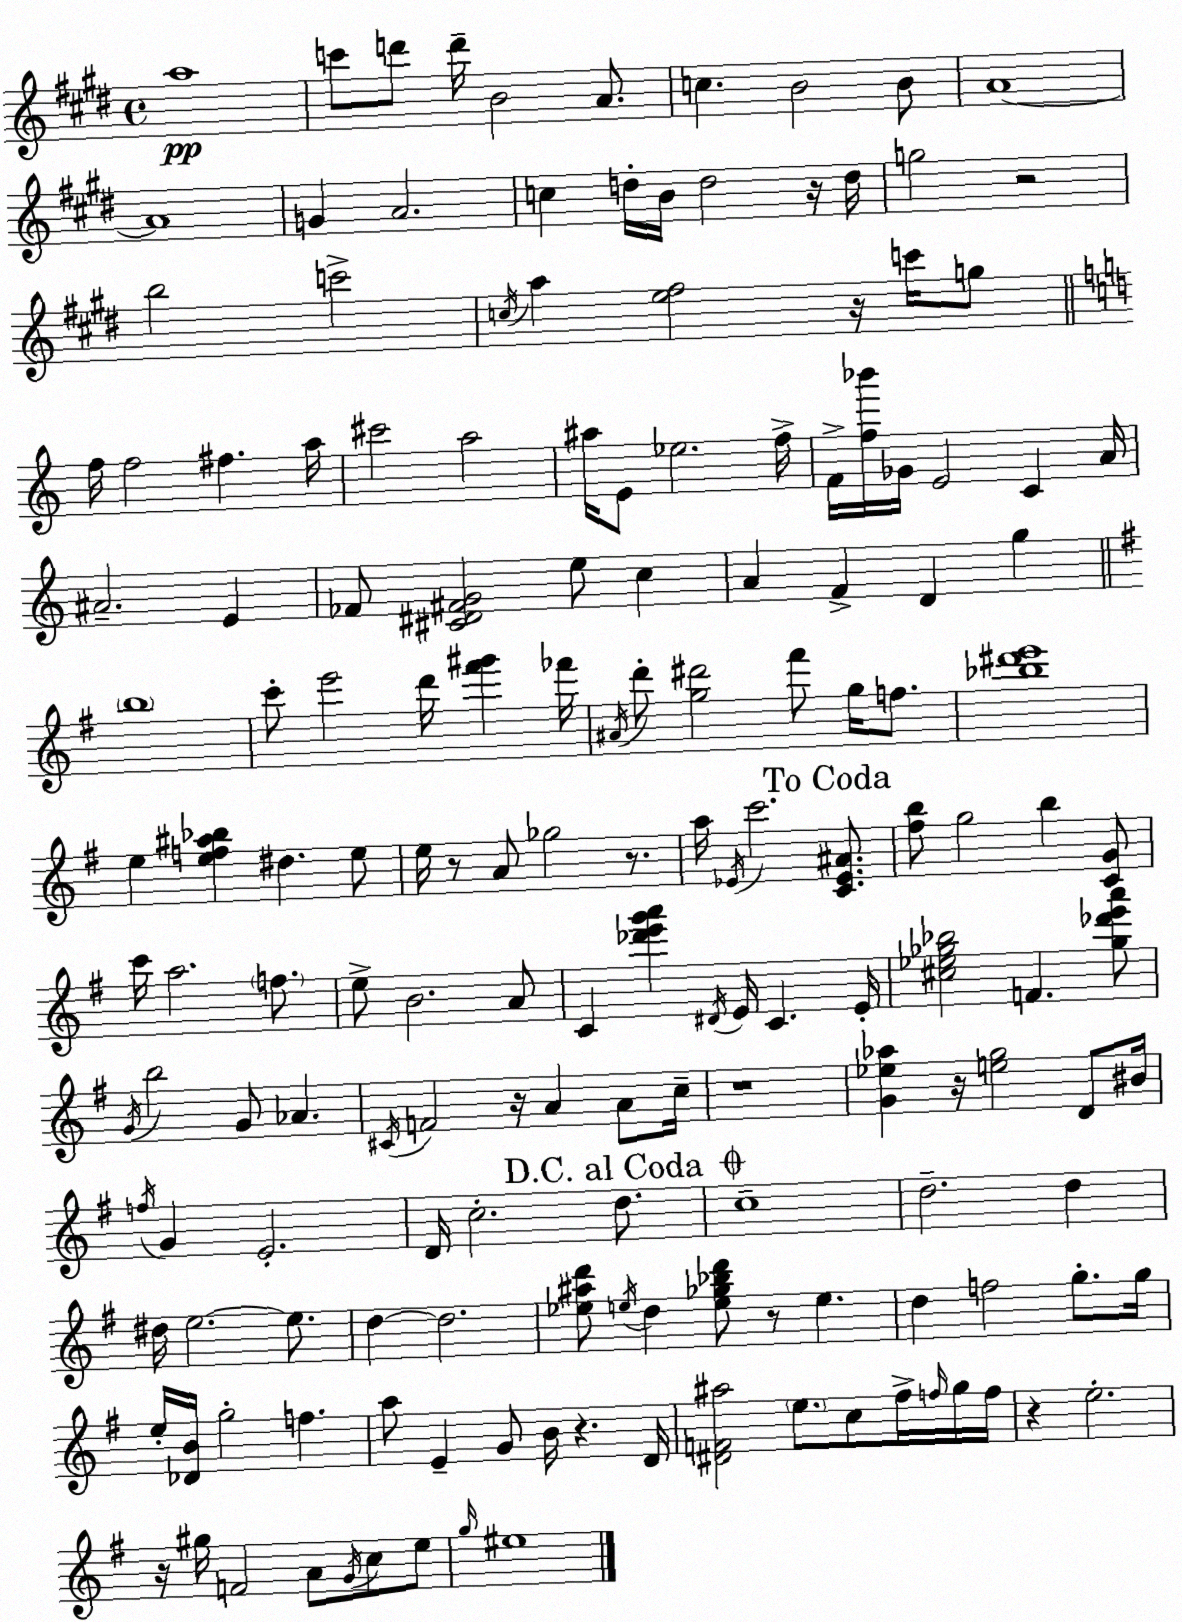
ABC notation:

X:1
T:
M:C
L:1/8
K:E
!pp!a8 | =c' =d' !tenuto!=d'/2 B4 A3/2 | =c3 B4 B | A8- |
A8 | =G2 A6 | =c2 .=d/2 B/2 =d4 z/2 =d/2 | =g4 z4 |
b4 !accent!=c'4 | {/=c/2} a2 [ef]4 z/2 =c'/2 =g ||
K:C
f/2 f4 ^f3 a/2 | ^c'4 a4 | ^a/2 E _e6 !accent!f/2 | !accent!F/2 [f_b']/2 _G/2 E4 C2 A/2 |
!tenuto!^A6 E2 | _F [^C^D^FG]4 e =c2 | A2 !accent!F2 D2 g2 ||
K:G
b8 | .c' e'4 d'/2 [f'^g']2 _f'/2 | {/^A/2} .d' [g^d']4 f' g/2 =f3/2 | [_b^d'e']8 |
e2 [e=f^a_b]2 ^d3 e | e/2 z A _g4 z3/2 | a/2 {/_E/2} c'6 [C_E^A]3/2 "^To Coda"| [fb] g4 b2 [CG] |
c'/2 a6 =f3/2 | !accent!e B6 A | C2 [_d'e'g'a']2 {/^D/2} E/2 C3 .E/2 | [^c_e_g_b]4 =F3 [_g_d'=e'a'] |
{/G/2} b4 G _A3 | {/^C/2} =F4 z/2 A2 A !tenuto!=c/2 | z8 | [G_e_a]2 z/2 [=eg]4 D ^B/2 |
{/=f/2} G2 .E6 | D/2 .c6 d3/2 "^D.C. al Coda"| !coda!!tenuto!c8 | !tenuto!d6 d2 |
^d/2 e6- e3/2 | d2- d6 | [_e^ad'] {/=e/2} d2 [=e_g_bd'] z =e3 | d2 =f4 .g3/2 g/2 |
.e/2 [_DB]/2 .g4 =f3 | a !tenuto!E2 G B/2 z3 D/2 | [^D=F^a]4 e3/2 c !accent!^f/2 {=f/2} g/2 =f/2 | z2 .e6 |
z/2 ^g/2 =F4 A {/=G/2} c e | {g/2} ^e8 |]